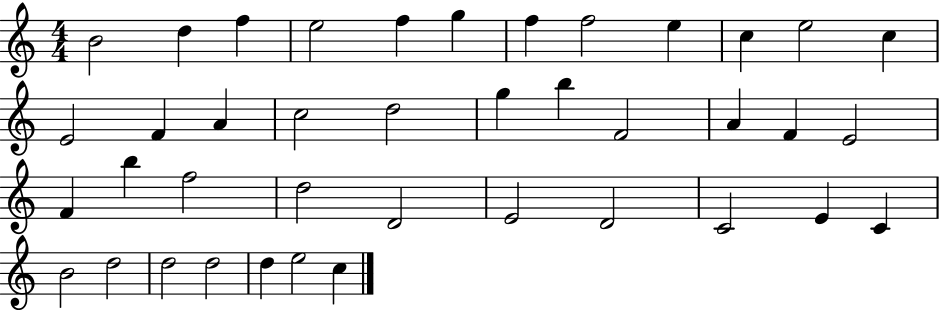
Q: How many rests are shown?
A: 0